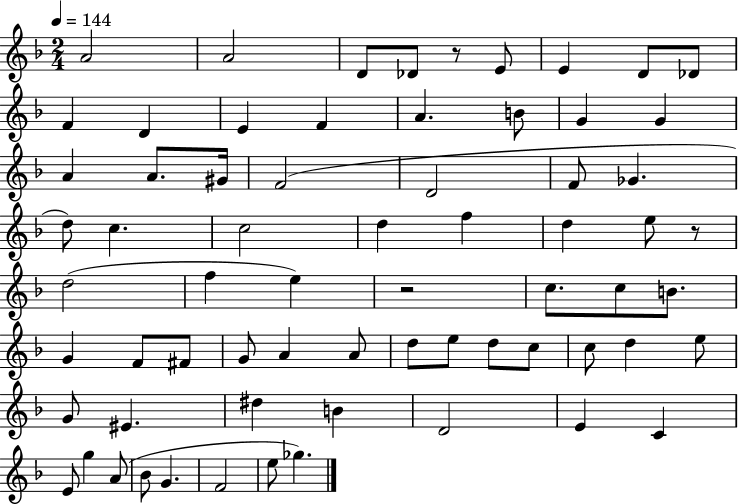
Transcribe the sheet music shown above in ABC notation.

X:1
T:
M:2/4
L:1/8
Q:1/4=144
K:F
A4 | A4 | D _D z E | E2 D _D |
F2 D2 | E2 F2 | A3 =B | G2 G2 |
A2 A3/2 ^G/2 | (F4 | D4 | F _G3 |
d) c3 | c4 | d2 f2 | d2 e z |
(d4 | f2 e2) | z4 | c3/2 c =B3/2 |
G2 F ^F | G A2 A | d e d c | c d2 e |
G ^E3 | ^d2 =B2 | D4 | E2 C2 |
E g2 (A | B G3 | F4 | e _g3) |]